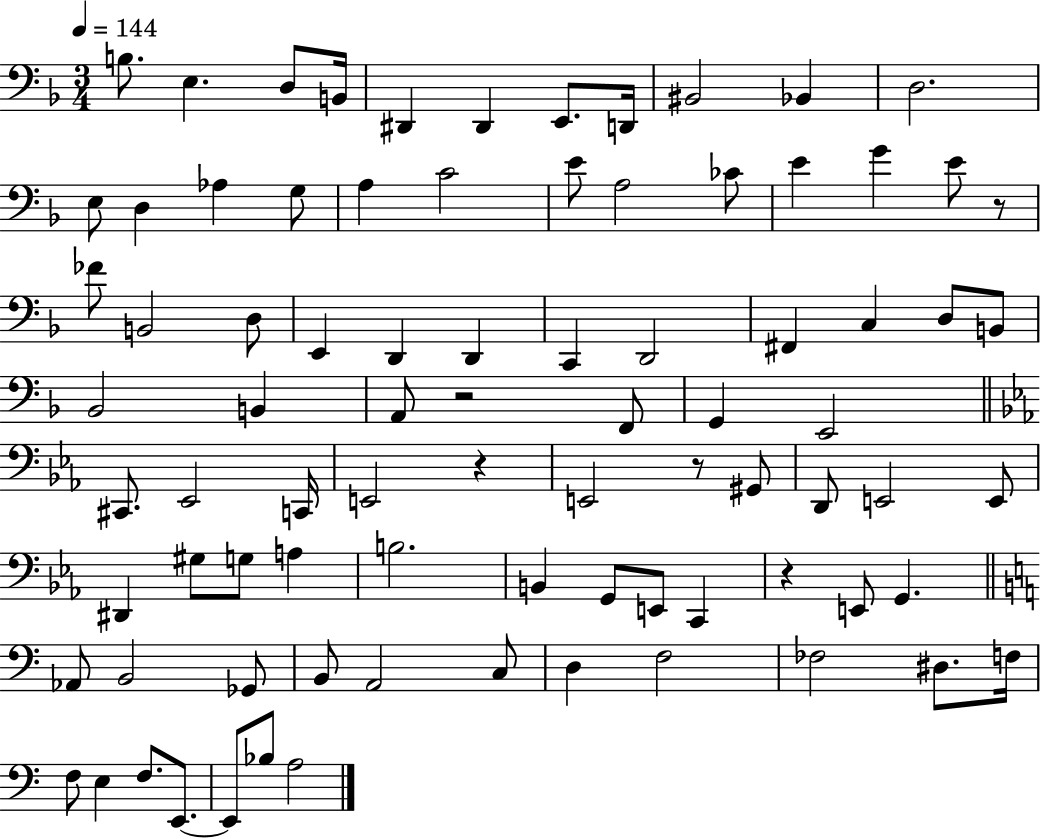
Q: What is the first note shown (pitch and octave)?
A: B3